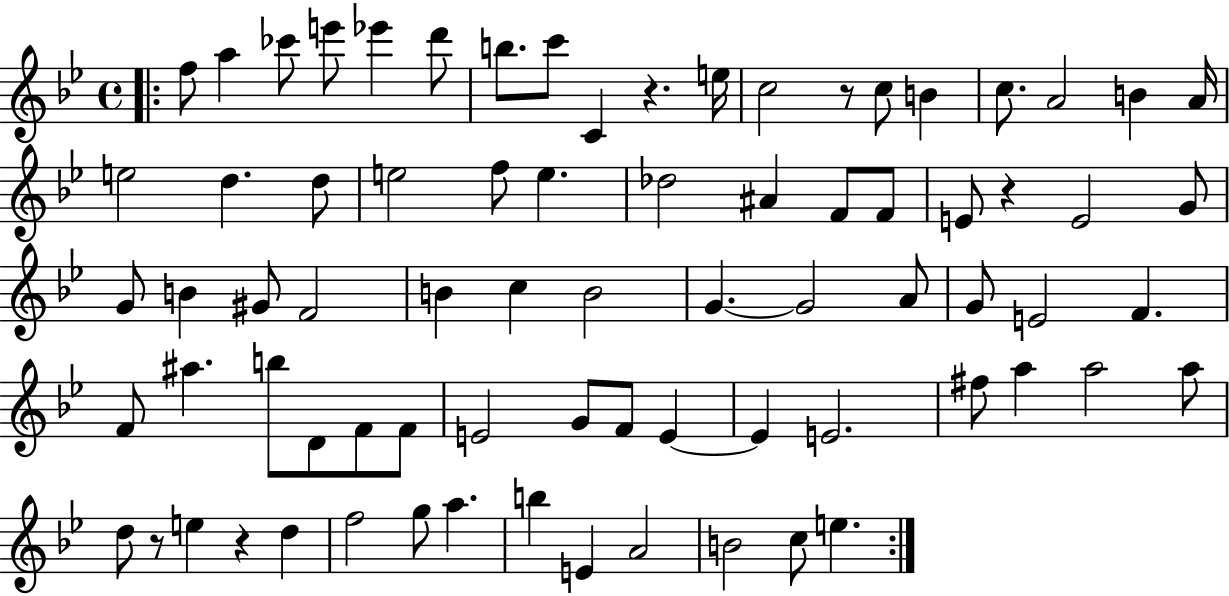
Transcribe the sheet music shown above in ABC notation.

X:1
T:
M:C
L:1/8
K:Bb
|: f a2 _c' =e' _e'2 d' | =b3/2 c' C2 z3 =e/2 | c4 z c =B2 | c3/2 A4 =B2 A/2 |
=e4 d3 d | =e4 f =e3 | _d4 ^A2 F F | =E z2 =E4 G |
G =B2 ^G F4 | =B2 c2 =B4 | G3- G4 A | G =E4 F3 |
F ^a3 =b D F F | =E4 G F =E2- | =E2 =E6 | ^f a2 a4 a |
d z =e2 z2 d2 | f4 g a3 | =b2 =E2 A4 | =B4 c =e3 :|